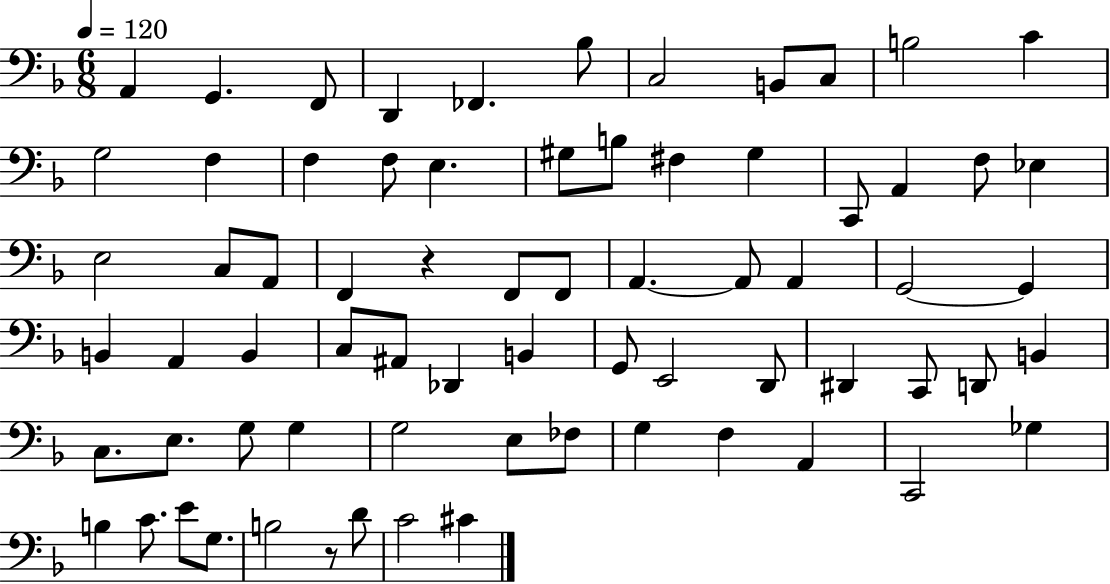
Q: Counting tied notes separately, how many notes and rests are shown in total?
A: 71